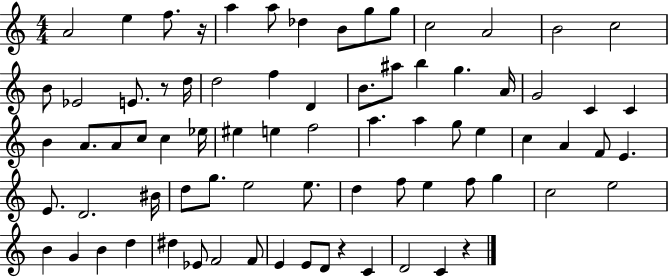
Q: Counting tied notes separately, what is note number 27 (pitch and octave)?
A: C4